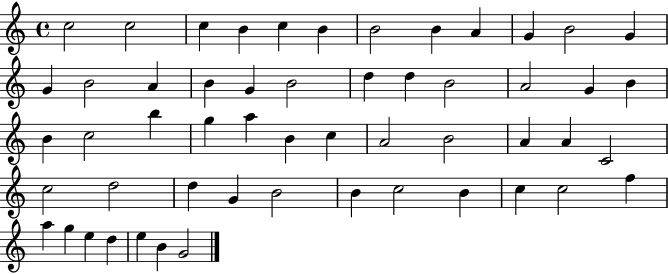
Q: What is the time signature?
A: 4/4